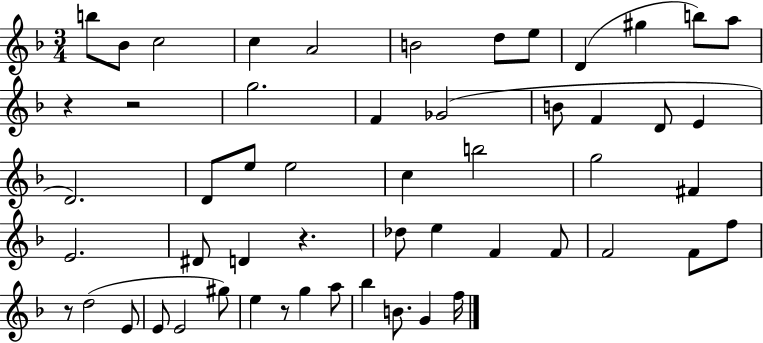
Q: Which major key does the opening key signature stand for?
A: F major